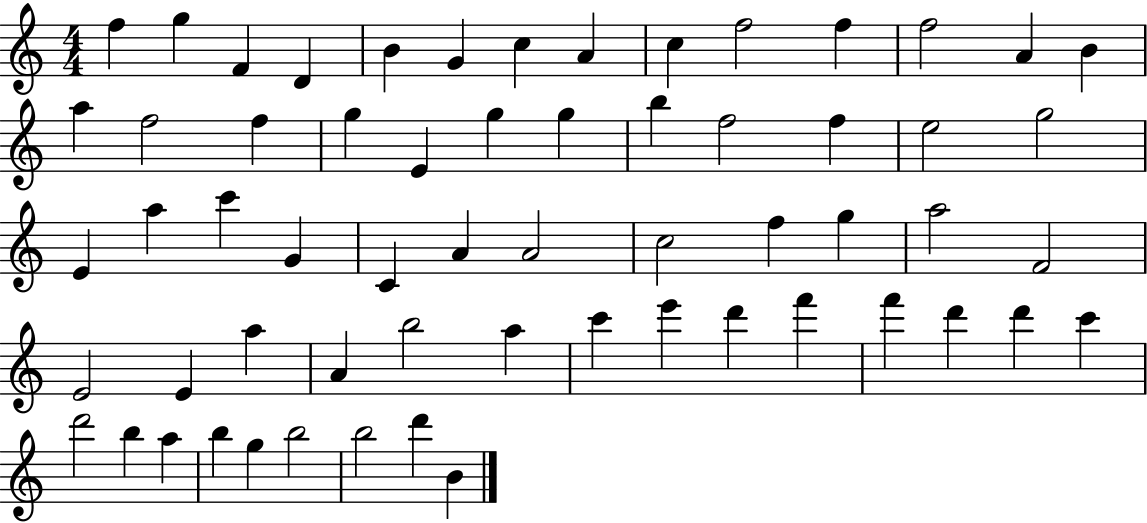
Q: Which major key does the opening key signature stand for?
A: C major